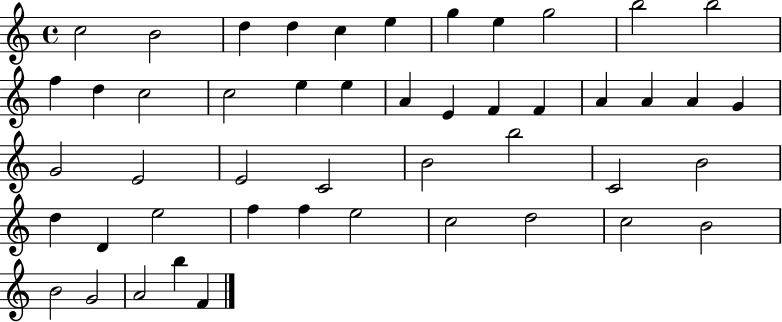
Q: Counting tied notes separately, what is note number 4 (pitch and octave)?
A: D5